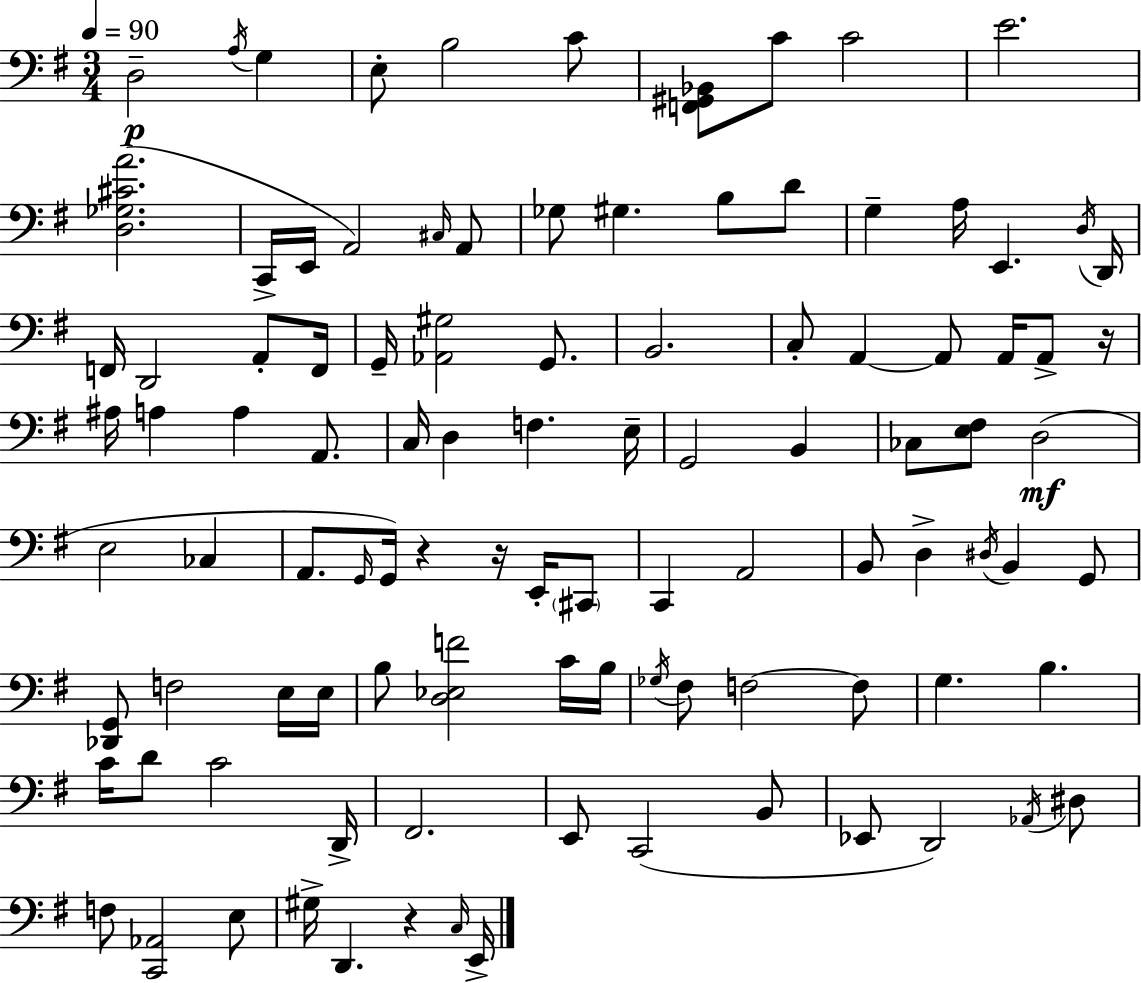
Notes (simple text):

D3/h {A3/s} G3/q E3/e B3/h C4/e [F2,G#2,Bb2]/e C4/e C4/h E4/h. [D3,Gb3,C#4,A4]/h. C2/s E2/s A2/h {C#3/s} A2/e Gb3/e G#3/q. B3/e D4/e G3/q A3/s E2/q. {D3/s} D2/s F2/s D2/h A2/e F2/s G2/s [Ab2,G#3]/h G2/e. B2/h. C3/e A2/q A2/e A2/s A2/e R/s A#3/s A3/q A3/q A2/e. C3/s D3/q F3/q. E3/s G2/h B2/q Cb3/e [E3,F#3]/e D3/h E3/h Cb3/q A2/e. {G2/s} G2/s R/q R/s E2/s C#2/e C2/q A2/h B2/e D3/q {D#3/s} B2/q G2/e [Db2,G2]/e F3/h E3/s E3/s B3/e [D3,Eb3,F4]/h C4/s B3/s {Gb3/s} F#3/e F3/h F3/e G3/q. B3/q. C4/s D4/e C4/h D2/s F#2/h. E2/e C2/h B2/e Eb2/e D2/h {Ab2/s} D#3/e F3/e [C2,Ab2]/h E3/e G#3/s D2/q. R/q {C3/s} E2/s